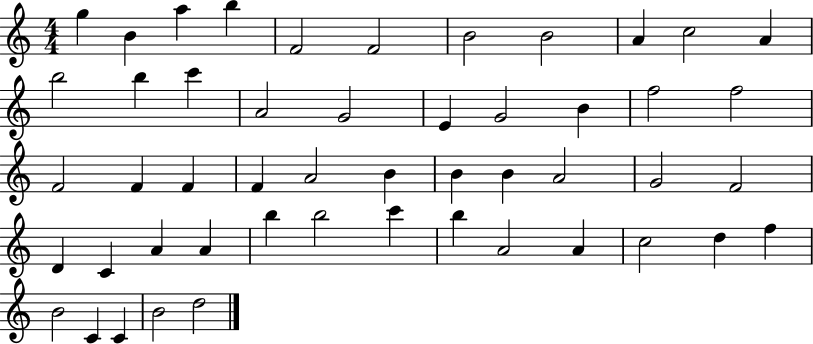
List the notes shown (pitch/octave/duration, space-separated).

G5/q B4/q A5/q B5/q F4/h F4/h B4/h B4/h A4/q C5/h A4/q B5/h B5/q C6/q A4/h G4/h E4/q G4/h B4/q F5/h F5/h F4/h F4/q F4/q F4/q A4/h B4/q B4/q B4/q A4/h G4/h F4/h D4/q C4/q A4/q A4/q B5/q B5/h C6/q B5/q A4/h A4/q C5/h D5/q F5/q B4/h C4/q C4/q B4/h D5/h